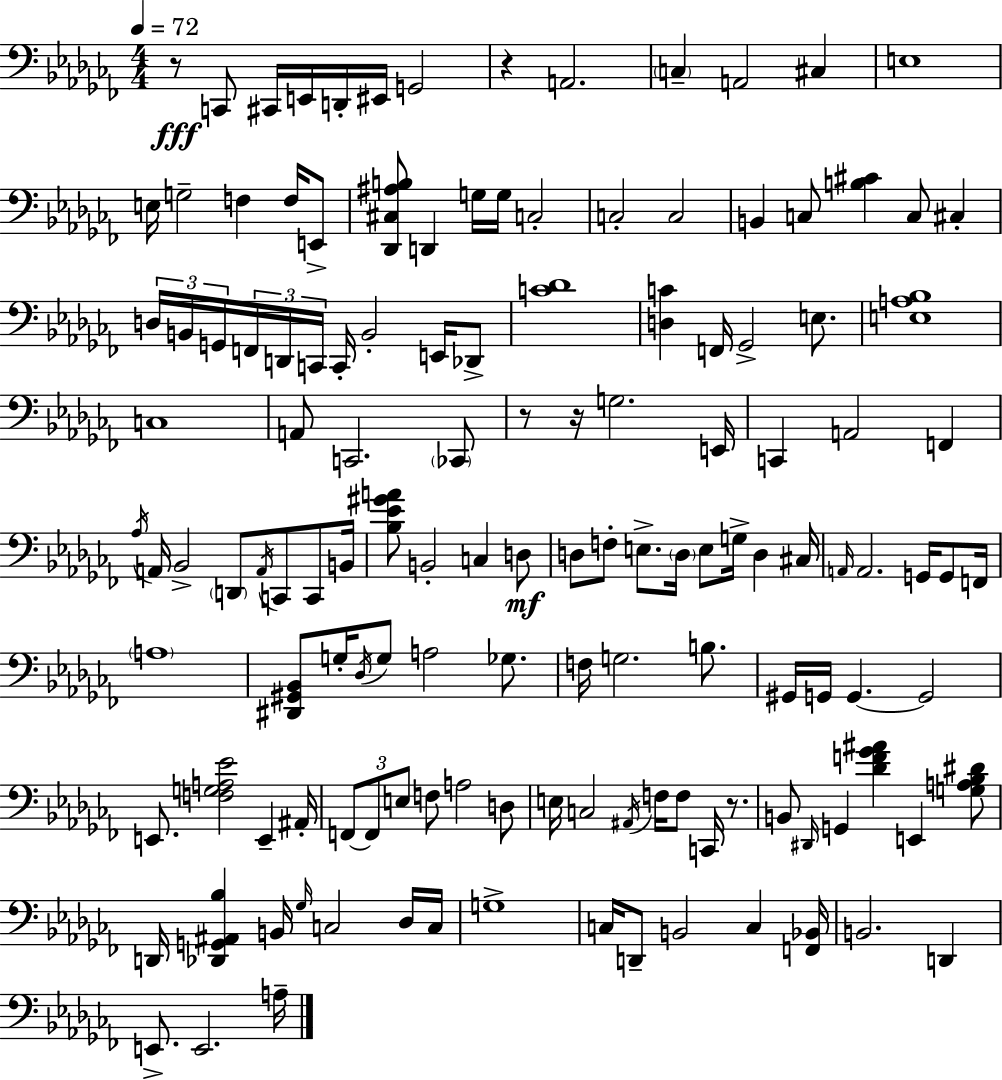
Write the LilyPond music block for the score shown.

{
  \clef bass
  \numericTimeSignature
  \time 4/4
  \key aes \minor
  \tempo 4 = 72
  r8\fff c,8 cis,16 e,16 d,16-. eis,16 g,2 | r4 a,2. | \parenthesize c4-- a,2 cis4 | e1 | \break e16 g2-- f4 f16 e,8-> | <des, cis ais b>8 d,4 g16 g16 c2-. | c2-. c2 | b,4 c8 <b cis'>4 c8 cis4-. | \break \tuplet 3/2 { d16 b,16 g,16 } \tuplet 3/2 { f,16 d,16 c,16 } c,16-. b,2-. e,16 des,8-> | <c' des'>1 | <d c'>4 f,16 ges,2-> e8. | <e a bes>1 | \break c1 | a,8 c,2. \parenthesize ces,8 | r8 r16 g2. e,16 | c,4 a,2 f,4 | \break \acciaccatura { aes16 } a,16 bes,2-> \parenthesize d,8 \acciaccatura { a,16 } c,8 c,8 b,16 | <bes ees' gis' a'>8 b,2-. c4 d8\mf | d8 f8-. e8.-> \parenthesize d16 e8 g16-> d4 cis16 | \grace { a,16 } a,2. g,16 g,8 f,16 | \break \parenthesize a1 | <dis, gis, bes,>8 g16-. \acciaccatura { des16 } g8 a2 ges8. | f16 g2. b8. | gis,16 g,16 g,4.~ g,2 | \break e,8. <f g a ees'>2 e,4-- ais,16-. | \tuplet 3/2 { f,8~ f,8 e8 } f8 a2 d8 | e16 c2 \acciaccatura { ais,16 } f16 f8 c,16 r8. | b,8 \grace { dis,16 } g,4 <des' f' ges' ais'>4 e,4 <g a bes dis'>8 | \break d,16 <des, g, ais, bes>4 b,16 \grace { ges16 } c2 des16 c16 | g1-> | c16 d,8-- b,2 c4 <f, bes,>16 | b,2. d,4 | \break e,8.-> e,2. a16-- | \bar "|."
}